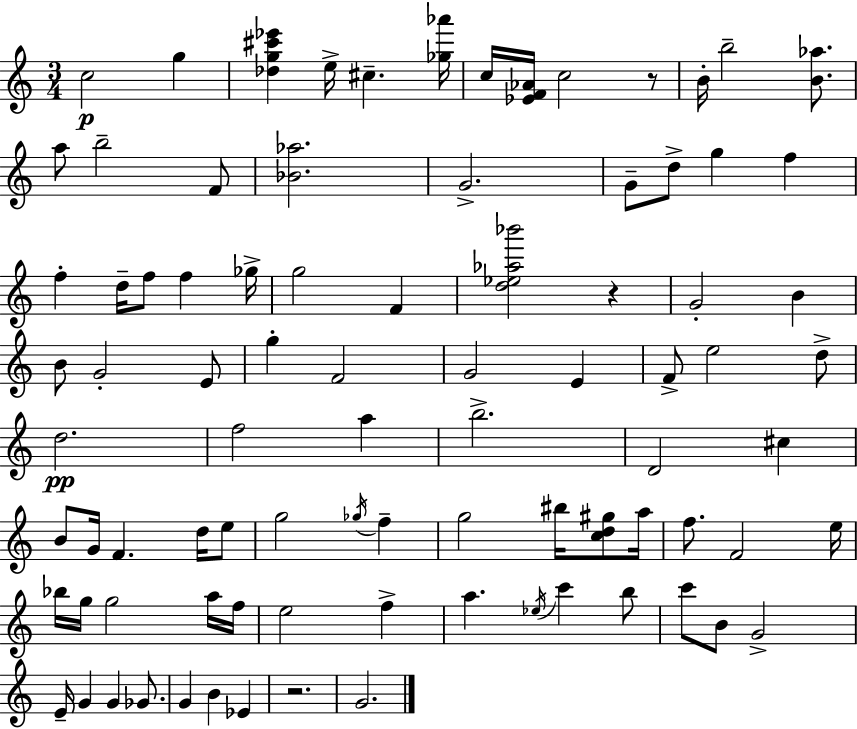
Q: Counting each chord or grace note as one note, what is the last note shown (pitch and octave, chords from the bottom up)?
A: G4